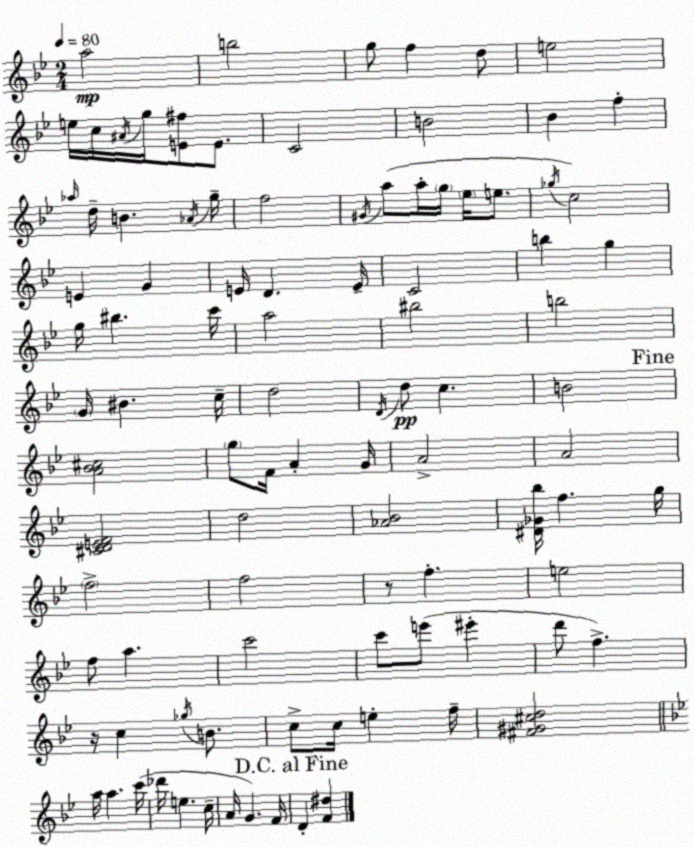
X:1
T:
M:2/4
L:1/8
Q:1/4=80
K:Gm
!mp!a4 | =b4 | g f2 d | =e4 |
=e/2 c/2 {/^A/2} g/2 [=E^f] =E3/2 | C4 | =B4 | B2 .f2 |
{_a/2} !tenuto!d/2 =B3 {/_A/2} !tenuto!g/2 | f4 | {/^G/2} (a .a/2 =g/2 e/2 =e3/2 | {/_g/2} c4) |
=E2 G2 | =E/2 D3 !tenuto!=E/2 | C4 | =b2 g2 |
g/2 ^b3 c'/2 | a4 | ^b4 | =b4 |
G/2 ^B3 !tenuto!c/2 | d4 | {/D/2} !pp!d c3 | =B4 "^Fine"|
[AB^c]4 | g F/2 .A2 G/2 | !accent!A4 | A4 |
[^CD=EF]4 | d4 | [_AB]4 | [^D_Gb]/2 f3 =g/2 |
!accent!f4 | f4 | z .f3 | =e4 |
f a3 | c'4 | c' (=e' .^e'2 | d' !accent!f3) |
z/2 c2 {/_g/2} =B3/2 | !accent!c c/2 .=e2 !tenuto!f/2 | [^F^G^cd]4 ||
K:Bb
a/2 a3 (c'/2 | _d'/2 =e3 !tenuto!c/2 | A/2 G3) F/2 | .D2 [F^d]2 "^D.C. al Fine"|]